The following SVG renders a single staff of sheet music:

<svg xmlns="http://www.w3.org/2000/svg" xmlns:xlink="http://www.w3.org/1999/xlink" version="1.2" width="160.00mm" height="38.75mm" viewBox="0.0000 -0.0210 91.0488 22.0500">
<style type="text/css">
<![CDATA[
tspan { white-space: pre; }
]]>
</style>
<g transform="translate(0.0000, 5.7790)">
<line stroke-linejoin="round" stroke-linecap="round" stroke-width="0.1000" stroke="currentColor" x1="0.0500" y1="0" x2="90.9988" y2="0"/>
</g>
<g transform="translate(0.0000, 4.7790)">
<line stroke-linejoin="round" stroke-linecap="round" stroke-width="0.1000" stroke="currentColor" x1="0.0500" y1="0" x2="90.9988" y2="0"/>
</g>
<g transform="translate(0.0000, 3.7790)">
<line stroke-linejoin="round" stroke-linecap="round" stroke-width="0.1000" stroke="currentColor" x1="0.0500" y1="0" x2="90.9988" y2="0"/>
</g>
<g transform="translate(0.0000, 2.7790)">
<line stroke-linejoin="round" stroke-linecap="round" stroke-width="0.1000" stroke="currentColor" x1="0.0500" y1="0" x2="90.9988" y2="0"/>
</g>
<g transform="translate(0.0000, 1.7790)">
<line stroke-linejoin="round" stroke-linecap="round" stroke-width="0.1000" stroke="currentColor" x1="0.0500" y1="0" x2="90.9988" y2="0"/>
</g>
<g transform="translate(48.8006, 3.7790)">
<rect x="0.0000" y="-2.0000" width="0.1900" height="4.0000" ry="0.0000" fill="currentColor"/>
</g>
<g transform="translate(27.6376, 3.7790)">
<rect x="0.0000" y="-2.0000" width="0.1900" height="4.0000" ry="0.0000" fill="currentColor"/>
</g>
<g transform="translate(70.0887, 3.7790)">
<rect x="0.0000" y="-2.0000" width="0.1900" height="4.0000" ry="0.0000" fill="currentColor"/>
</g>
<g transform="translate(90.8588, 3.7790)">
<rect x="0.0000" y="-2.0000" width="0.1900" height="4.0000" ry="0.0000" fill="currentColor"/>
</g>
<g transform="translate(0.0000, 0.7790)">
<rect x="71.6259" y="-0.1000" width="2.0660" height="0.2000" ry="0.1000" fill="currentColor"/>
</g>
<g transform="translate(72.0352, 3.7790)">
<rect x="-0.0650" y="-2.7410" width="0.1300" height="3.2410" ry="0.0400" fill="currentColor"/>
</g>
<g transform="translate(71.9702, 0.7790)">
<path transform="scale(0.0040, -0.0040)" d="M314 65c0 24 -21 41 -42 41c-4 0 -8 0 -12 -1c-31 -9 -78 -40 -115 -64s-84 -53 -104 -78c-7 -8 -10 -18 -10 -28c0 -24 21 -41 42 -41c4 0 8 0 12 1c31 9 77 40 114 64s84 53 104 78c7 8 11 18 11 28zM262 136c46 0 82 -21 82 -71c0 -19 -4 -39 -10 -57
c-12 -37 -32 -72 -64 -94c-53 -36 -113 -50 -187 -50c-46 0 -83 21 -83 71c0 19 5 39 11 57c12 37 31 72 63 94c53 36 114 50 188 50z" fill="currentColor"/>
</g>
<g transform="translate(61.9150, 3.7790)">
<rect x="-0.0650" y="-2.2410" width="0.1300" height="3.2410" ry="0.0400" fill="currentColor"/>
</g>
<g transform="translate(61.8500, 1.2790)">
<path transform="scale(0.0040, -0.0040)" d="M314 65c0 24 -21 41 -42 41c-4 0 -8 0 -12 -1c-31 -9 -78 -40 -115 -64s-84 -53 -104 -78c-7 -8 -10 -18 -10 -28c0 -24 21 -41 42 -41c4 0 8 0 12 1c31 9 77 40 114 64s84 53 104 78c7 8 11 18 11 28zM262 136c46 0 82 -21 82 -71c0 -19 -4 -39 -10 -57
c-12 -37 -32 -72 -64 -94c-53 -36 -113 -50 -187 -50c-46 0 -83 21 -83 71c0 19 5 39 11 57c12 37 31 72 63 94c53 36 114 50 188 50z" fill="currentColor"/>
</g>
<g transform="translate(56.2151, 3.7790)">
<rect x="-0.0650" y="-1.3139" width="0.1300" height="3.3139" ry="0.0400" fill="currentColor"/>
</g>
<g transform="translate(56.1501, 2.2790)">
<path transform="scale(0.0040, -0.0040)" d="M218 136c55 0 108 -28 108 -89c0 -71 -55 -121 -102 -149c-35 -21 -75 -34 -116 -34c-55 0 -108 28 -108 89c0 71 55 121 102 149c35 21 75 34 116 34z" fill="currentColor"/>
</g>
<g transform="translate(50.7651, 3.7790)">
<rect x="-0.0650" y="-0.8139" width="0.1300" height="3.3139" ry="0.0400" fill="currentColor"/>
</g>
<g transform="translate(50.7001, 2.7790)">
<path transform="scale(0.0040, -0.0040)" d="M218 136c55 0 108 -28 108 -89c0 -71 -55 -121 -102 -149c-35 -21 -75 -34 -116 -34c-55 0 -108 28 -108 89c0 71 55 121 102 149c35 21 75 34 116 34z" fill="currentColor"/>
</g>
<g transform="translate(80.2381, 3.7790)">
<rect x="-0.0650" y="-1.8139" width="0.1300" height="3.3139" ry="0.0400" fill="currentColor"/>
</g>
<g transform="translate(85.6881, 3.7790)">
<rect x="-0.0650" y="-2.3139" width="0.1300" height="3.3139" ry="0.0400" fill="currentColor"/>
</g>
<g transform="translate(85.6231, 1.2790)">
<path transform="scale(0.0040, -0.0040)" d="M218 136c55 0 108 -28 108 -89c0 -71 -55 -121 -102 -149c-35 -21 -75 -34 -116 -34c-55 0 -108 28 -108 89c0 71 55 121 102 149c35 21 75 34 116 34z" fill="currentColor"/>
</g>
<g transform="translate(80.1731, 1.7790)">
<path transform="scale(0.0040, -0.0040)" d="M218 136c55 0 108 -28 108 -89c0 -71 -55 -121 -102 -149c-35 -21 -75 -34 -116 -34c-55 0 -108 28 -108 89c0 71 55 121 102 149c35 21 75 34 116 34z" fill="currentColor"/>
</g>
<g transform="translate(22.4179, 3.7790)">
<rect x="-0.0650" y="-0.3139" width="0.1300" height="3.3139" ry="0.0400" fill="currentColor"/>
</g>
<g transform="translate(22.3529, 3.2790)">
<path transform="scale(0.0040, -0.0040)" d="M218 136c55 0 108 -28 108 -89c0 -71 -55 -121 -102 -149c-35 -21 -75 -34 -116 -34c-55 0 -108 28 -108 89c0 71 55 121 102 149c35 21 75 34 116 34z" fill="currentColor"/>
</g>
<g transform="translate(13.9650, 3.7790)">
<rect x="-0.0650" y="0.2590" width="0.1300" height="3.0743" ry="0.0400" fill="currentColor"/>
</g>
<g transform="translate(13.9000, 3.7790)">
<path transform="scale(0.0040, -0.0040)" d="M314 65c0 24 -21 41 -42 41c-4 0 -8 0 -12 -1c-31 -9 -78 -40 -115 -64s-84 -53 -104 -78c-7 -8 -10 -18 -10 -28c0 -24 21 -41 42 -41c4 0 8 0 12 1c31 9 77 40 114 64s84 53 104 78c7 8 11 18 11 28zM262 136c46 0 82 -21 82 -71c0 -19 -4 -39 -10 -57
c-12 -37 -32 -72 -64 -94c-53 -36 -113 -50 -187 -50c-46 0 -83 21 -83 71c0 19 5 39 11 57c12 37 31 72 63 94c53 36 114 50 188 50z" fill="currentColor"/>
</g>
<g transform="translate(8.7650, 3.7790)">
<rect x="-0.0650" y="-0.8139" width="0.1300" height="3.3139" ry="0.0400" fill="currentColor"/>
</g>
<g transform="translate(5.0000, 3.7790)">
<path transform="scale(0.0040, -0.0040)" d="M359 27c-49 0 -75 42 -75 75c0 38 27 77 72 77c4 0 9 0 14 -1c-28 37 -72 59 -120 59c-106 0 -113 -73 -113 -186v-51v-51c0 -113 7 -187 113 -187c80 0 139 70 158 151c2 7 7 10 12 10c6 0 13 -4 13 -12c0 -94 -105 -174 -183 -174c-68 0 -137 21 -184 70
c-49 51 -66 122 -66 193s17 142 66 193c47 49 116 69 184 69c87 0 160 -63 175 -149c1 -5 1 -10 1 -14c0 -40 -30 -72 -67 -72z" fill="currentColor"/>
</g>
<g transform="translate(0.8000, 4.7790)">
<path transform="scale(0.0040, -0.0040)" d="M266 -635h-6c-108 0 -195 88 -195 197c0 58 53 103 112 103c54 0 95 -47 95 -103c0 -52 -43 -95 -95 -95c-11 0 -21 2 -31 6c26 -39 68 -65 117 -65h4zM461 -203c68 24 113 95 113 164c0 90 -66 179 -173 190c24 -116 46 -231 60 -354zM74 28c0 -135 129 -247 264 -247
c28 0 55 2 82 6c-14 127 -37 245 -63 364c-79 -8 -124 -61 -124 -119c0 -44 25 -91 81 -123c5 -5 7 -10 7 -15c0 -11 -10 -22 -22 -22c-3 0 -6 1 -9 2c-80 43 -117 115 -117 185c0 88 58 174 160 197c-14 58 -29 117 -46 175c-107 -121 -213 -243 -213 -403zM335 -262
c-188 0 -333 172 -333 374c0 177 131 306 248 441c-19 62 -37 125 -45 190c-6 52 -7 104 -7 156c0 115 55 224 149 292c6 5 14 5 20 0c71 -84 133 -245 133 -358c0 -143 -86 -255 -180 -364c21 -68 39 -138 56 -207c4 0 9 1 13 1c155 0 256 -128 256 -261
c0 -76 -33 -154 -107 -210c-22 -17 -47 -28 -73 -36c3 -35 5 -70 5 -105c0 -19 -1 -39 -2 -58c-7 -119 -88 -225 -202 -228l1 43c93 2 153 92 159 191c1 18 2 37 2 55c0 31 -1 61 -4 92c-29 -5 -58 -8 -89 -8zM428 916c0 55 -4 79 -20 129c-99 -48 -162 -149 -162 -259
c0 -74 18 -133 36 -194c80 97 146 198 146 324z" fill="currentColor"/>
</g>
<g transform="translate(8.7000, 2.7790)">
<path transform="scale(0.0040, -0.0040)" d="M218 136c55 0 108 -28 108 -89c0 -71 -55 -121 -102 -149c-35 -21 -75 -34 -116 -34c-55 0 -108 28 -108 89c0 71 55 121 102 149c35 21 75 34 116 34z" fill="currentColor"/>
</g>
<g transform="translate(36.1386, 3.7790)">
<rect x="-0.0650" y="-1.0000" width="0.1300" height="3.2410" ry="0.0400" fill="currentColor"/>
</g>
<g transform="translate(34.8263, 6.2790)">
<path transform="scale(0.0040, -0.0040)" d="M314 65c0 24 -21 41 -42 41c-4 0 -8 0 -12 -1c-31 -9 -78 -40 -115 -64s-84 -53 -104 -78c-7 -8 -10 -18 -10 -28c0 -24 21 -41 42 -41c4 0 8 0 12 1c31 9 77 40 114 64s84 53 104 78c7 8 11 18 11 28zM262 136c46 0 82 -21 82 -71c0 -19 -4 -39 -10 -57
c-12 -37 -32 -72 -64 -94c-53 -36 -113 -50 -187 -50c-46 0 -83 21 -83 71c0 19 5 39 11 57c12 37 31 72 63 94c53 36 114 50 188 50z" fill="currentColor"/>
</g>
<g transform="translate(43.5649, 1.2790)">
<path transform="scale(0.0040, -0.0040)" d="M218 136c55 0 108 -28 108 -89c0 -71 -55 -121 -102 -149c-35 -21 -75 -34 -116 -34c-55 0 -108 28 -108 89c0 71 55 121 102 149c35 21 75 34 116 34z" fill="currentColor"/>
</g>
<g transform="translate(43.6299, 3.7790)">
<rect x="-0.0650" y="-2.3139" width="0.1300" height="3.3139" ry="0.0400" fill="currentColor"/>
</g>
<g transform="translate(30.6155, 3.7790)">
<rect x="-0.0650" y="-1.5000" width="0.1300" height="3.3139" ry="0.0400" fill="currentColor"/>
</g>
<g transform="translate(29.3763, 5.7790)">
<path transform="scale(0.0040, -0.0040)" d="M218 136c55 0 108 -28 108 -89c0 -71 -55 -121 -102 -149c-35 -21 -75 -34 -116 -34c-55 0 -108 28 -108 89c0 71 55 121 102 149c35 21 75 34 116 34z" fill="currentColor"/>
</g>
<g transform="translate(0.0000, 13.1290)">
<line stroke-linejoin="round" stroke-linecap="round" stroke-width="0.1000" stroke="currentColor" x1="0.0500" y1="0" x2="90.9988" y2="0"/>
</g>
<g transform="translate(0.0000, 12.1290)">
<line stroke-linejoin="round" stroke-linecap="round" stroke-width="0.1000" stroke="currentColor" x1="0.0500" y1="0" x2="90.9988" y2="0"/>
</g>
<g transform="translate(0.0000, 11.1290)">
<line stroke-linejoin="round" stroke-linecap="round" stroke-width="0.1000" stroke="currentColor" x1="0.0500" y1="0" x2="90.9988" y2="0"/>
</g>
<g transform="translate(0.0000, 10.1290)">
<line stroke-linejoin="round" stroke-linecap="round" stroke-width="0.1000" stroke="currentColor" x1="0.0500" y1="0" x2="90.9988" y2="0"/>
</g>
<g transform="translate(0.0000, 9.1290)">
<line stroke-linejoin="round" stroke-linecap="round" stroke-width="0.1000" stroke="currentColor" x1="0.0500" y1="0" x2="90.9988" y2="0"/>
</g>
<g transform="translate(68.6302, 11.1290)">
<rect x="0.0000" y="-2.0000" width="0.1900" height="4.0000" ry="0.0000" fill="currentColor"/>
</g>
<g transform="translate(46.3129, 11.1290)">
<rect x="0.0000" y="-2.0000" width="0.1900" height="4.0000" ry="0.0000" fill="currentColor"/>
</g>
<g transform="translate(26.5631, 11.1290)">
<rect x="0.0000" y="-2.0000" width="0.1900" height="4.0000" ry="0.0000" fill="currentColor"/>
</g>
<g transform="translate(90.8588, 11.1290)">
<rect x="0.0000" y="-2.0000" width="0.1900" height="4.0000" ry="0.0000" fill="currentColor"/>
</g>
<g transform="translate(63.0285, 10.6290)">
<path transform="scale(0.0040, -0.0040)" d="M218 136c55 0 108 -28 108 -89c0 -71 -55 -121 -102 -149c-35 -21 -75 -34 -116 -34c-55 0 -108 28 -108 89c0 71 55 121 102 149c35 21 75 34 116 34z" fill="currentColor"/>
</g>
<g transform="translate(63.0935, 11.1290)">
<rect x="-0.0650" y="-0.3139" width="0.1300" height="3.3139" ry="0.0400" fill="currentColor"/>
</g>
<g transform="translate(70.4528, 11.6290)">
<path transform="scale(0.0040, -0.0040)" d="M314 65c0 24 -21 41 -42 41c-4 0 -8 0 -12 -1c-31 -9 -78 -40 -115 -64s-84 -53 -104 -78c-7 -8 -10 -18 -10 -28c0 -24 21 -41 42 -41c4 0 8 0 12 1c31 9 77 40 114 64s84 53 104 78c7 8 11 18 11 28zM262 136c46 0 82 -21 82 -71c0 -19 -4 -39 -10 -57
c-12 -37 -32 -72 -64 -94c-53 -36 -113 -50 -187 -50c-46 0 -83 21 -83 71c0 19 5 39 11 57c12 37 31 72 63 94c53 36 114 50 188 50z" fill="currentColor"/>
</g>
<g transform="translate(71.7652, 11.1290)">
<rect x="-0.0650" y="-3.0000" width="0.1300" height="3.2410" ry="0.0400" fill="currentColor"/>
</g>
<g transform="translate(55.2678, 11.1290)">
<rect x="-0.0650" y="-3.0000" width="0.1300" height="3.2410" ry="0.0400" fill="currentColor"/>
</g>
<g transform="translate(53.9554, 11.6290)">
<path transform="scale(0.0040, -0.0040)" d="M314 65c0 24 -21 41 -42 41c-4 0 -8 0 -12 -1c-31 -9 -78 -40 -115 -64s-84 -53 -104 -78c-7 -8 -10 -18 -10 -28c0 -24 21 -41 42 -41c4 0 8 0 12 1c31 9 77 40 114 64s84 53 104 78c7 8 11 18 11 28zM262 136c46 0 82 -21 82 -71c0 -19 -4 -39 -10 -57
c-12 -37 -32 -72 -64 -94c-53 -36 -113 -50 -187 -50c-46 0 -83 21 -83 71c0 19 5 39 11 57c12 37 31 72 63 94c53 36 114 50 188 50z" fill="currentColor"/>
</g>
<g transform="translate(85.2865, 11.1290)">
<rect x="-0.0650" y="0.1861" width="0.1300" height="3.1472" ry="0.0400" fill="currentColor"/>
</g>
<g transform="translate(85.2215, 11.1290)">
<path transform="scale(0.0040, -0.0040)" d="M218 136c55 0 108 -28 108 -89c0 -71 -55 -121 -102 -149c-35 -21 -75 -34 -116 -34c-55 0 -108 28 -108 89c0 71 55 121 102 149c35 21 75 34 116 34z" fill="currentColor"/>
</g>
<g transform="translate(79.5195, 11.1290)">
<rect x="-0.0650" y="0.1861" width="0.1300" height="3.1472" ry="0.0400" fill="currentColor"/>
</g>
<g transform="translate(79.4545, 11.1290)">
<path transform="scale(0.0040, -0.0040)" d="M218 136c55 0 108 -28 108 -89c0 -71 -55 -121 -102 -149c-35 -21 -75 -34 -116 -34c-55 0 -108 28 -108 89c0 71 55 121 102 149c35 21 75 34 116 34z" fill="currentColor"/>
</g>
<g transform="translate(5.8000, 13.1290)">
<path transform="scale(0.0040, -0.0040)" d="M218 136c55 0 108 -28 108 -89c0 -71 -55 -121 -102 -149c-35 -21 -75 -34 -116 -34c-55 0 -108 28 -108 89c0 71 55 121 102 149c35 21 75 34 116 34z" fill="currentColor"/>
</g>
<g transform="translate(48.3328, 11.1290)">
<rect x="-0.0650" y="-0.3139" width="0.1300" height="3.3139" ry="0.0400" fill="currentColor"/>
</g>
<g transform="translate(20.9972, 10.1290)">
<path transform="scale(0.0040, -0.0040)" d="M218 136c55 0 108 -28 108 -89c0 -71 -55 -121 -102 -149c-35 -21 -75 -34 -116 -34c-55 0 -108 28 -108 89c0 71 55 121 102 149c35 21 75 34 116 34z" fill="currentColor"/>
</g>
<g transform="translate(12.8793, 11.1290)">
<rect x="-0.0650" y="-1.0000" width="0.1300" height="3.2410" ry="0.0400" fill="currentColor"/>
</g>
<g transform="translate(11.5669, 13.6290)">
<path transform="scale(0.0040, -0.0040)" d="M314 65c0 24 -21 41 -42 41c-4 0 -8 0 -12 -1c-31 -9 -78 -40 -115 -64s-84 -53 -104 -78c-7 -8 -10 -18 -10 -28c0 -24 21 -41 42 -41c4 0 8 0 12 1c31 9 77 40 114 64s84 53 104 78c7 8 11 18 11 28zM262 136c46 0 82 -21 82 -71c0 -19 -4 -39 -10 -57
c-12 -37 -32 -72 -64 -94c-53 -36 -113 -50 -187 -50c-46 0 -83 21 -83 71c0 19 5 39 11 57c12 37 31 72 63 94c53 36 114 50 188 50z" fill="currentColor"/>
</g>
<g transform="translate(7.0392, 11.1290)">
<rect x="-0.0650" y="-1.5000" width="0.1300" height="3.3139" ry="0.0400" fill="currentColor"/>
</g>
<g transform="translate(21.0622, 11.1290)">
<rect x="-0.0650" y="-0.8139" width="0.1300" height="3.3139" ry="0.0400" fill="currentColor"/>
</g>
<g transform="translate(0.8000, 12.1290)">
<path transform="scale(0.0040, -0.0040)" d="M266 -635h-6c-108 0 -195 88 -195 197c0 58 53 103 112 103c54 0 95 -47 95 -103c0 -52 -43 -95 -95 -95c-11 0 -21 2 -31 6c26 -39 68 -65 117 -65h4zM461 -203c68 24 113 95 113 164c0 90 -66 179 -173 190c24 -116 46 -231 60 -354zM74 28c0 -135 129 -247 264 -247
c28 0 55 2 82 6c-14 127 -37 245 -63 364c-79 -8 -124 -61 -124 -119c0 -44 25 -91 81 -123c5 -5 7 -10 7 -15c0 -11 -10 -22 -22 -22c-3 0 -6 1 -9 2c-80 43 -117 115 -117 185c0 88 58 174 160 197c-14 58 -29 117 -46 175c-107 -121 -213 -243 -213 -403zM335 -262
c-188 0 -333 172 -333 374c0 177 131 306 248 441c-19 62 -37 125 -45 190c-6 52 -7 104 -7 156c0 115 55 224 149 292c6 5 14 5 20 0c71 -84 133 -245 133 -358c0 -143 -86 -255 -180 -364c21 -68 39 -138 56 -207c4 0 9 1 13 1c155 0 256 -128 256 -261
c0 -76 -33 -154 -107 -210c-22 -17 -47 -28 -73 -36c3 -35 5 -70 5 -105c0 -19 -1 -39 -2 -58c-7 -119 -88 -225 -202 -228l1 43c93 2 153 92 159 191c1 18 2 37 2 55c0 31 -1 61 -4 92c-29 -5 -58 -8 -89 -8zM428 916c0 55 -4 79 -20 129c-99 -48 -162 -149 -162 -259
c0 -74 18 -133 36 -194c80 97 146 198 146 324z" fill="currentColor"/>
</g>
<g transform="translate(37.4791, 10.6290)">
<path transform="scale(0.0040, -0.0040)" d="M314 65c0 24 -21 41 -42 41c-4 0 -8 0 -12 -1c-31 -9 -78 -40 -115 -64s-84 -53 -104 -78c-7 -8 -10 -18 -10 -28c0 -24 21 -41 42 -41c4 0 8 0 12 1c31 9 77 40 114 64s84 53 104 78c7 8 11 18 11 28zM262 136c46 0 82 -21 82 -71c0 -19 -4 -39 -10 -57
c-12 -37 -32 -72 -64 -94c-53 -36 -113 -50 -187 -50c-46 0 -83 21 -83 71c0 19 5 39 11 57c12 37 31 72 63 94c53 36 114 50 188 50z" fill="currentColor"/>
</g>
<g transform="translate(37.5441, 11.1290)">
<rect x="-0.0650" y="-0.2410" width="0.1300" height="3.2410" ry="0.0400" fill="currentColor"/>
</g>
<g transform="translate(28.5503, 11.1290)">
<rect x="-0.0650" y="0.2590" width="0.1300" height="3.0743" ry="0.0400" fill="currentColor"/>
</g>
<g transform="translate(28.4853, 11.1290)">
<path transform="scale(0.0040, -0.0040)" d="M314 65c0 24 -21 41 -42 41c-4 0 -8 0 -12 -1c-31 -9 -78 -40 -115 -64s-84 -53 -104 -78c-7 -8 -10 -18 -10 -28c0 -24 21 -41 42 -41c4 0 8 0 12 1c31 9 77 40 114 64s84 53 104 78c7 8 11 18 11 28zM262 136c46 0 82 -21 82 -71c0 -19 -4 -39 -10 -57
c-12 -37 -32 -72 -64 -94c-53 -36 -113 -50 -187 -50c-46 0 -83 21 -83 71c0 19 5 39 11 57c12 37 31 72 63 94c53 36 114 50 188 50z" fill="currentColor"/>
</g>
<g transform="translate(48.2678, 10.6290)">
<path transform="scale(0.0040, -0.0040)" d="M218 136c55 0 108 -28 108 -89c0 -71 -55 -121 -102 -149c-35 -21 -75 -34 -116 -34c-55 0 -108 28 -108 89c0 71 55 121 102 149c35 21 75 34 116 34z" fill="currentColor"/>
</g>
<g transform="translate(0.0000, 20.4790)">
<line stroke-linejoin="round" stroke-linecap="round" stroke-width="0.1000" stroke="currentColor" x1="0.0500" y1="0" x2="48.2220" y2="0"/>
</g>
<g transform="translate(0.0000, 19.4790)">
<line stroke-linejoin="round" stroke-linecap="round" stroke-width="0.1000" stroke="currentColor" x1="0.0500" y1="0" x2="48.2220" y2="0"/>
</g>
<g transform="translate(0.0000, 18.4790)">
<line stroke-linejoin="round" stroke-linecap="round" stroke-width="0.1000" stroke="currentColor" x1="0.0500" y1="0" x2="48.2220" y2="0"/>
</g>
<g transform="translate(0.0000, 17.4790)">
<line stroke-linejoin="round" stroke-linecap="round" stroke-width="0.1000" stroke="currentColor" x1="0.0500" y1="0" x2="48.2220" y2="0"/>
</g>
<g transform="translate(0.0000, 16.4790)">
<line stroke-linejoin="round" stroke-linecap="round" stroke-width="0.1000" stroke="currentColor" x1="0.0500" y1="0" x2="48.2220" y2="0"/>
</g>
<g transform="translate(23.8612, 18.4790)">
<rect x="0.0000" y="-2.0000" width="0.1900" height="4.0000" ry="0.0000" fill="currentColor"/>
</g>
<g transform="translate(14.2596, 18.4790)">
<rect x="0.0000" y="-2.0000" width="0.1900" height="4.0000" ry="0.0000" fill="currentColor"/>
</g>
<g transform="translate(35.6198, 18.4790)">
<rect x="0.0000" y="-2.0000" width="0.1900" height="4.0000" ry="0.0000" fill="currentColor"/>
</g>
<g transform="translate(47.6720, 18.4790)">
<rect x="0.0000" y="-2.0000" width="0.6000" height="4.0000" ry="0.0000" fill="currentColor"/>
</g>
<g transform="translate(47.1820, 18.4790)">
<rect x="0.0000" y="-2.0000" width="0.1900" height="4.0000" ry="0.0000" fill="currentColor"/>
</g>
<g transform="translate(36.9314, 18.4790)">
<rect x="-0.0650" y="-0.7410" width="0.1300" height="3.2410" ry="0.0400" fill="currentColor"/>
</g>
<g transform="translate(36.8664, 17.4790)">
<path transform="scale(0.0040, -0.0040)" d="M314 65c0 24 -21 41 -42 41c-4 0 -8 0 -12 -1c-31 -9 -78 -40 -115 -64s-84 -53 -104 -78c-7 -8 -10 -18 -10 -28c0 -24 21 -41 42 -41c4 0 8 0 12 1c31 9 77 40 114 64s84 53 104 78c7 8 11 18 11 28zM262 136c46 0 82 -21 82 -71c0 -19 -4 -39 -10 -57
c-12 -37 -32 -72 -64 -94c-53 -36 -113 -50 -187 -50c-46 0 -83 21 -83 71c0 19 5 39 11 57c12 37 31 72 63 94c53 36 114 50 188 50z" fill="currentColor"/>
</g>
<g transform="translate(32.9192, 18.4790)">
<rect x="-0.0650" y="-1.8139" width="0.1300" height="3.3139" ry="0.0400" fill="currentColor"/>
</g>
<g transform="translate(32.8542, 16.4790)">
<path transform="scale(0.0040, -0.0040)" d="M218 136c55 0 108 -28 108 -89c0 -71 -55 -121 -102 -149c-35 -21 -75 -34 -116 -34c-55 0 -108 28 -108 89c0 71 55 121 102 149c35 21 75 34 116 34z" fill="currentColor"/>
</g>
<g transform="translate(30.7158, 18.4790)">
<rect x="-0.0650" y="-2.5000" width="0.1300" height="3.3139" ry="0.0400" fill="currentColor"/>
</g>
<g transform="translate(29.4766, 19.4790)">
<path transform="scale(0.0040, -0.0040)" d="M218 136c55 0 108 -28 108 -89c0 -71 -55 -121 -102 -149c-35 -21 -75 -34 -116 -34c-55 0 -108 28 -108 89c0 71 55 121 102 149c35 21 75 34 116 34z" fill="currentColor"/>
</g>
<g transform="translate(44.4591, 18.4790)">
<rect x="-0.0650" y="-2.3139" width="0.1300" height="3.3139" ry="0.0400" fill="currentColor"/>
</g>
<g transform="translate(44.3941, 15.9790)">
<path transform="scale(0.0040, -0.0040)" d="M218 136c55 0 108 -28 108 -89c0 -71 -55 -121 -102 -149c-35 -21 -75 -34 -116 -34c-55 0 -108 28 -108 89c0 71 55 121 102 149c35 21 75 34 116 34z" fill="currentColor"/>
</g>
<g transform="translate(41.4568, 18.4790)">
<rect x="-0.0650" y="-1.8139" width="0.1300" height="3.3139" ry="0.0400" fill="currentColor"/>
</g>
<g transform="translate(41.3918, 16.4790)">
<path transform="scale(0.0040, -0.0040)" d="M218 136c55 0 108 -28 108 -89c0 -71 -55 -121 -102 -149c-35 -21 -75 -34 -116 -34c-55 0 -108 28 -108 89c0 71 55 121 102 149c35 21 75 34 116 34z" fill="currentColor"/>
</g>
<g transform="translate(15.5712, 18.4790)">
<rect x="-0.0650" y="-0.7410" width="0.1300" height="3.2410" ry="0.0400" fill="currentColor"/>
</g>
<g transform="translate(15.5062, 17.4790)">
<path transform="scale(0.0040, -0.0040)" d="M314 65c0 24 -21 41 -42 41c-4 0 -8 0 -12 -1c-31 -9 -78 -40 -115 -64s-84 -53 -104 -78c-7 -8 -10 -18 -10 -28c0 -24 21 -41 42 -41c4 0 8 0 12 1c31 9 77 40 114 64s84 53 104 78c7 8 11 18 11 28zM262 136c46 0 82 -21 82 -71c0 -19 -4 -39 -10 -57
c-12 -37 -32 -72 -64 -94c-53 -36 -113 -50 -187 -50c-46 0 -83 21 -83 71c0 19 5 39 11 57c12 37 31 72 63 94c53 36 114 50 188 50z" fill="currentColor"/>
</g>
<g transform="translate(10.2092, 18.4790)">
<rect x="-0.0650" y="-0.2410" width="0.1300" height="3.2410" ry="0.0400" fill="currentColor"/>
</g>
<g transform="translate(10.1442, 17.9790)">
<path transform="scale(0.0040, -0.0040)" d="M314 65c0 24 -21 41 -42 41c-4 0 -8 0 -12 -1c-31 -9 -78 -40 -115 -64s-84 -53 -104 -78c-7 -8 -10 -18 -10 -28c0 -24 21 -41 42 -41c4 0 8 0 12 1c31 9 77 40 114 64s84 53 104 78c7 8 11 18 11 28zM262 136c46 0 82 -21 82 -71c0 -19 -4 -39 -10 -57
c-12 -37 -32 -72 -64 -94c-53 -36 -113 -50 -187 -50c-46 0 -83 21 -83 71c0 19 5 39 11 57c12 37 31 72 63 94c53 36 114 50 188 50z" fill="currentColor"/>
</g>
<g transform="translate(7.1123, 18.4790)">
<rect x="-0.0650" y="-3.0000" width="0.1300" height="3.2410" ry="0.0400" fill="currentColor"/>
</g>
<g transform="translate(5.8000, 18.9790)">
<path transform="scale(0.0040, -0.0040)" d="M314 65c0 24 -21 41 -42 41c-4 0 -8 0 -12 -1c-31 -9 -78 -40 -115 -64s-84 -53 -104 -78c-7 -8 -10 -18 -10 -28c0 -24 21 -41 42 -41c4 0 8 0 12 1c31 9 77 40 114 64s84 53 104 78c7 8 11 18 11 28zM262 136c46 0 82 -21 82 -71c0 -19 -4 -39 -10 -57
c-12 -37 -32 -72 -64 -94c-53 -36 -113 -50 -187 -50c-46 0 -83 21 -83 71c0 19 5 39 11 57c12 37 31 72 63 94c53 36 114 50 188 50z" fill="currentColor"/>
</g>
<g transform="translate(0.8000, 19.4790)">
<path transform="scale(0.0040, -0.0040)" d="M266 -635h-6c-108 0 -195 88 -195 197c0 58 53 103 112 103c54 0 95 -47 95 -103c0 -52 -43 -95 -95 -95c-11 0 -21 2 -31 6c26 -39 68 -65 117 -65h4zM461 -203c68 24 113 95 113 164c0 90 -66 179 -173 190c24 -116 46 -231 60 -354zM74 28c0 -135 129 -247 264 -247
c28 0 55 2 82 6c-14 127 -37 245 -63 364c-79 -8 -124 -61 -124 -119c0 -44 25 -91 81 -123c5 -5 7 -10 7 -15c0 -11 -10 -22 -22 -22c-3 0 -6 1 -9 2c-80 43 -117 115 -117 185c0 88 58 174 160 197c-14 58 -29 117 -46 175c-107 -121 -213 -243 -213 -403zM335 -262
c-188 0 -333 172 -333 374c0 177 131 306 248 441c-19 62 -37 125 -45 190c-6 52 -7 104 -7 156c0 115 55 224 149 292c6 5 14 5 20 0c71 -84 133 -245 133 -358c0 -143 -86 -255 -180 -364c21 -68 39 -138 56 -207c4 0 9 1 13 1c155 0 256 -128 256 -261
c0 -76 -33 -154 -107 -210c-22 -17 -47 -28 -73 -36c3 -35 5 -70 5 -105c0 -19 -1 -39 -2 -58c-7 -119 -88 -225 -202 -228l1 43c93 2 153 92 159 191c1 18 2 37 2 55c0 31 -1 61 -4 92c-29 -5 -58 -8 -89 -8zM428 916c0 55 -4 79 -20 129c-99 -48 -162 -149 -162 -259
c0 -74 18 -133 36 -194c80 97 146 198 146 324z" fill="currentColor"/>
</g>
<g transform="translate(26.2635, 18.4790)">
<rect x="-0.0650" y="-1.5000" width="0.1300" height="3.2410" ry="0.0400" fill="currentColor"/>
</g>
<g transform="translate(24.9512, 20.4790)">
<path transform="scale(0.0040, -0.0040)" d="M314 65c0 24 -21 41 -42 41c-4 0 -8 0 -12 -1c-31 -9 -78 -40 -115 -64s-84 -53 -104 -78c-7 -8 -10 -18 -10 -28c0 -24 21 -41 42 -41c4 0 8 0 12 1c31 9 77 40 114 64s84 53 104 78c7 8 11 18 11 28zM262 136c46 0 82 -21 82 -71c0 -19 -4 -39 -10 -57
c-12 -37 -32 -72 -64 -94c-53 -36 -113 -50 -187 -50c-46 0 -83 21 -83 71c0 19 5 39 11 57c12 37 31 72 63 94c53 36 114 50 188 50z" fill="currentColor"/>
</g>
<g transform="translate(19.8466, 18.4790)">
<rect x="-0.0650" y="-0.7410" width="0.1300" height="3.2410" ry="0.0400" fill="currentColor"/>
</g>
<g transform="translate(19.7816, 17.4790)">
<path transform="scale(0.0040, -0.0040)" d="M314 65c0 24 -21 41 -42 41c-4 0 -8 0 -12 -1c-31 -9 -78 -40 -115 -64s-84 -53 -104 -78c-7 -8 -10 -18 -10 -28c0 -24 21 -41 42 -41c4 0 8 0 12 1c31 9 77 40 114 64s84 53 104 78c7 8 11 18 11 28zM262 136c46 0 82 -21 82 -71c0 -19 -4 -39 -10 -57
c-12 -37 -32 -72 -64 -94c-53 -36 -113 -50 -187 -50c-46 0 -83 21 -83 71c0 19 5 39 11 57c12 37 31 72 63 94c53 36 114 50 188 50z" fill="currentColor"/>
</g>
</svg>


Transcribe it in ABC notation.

X:1
T:
M:C
L:1/8
K:C
d2 B4 c2 | E2 D4 g2 | d2 e2 g4 | a4 f2 g2 |
E2 D4 d2 | B4 c4 | c2 A4 c2 | A4 B2 B2 |
A4 c4 | d4 d4 | E4 G2 f2 | d4 f2 g2 |]